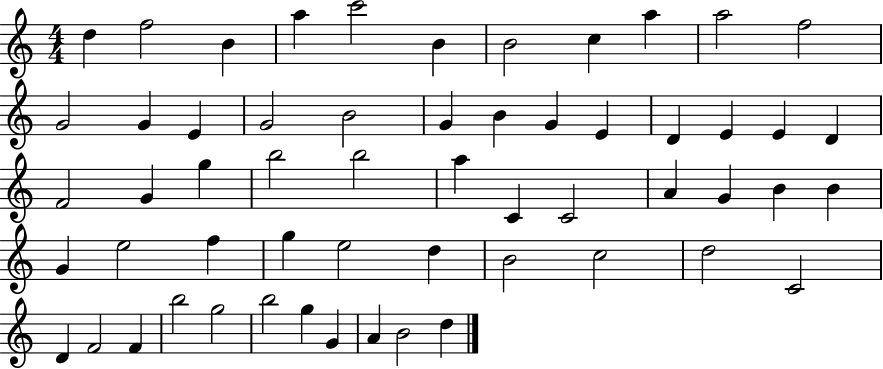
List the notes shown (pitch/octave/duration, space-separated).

D5/q F5/h B4/q A5/q C6/h B4/q B4/h C5/q A5/q A5/h F5/h G4/h G4/q E4/q G4/h B4/h G4/q B4/q G4/q E4/q D4/q E4/q E4/q D4/q F4/h G4/q G5/q B5/h B5/h A5/q C4/q C4/h A4/q G4/q B4/q B4/q G4/q E5/h F5/q G5/q E5/h D5/q B4/h C5/h D5/h C4/h D4/q F4/h F4/q B5/h G5/h B5/h G5/q G4/q A4/q B4/h D5/q